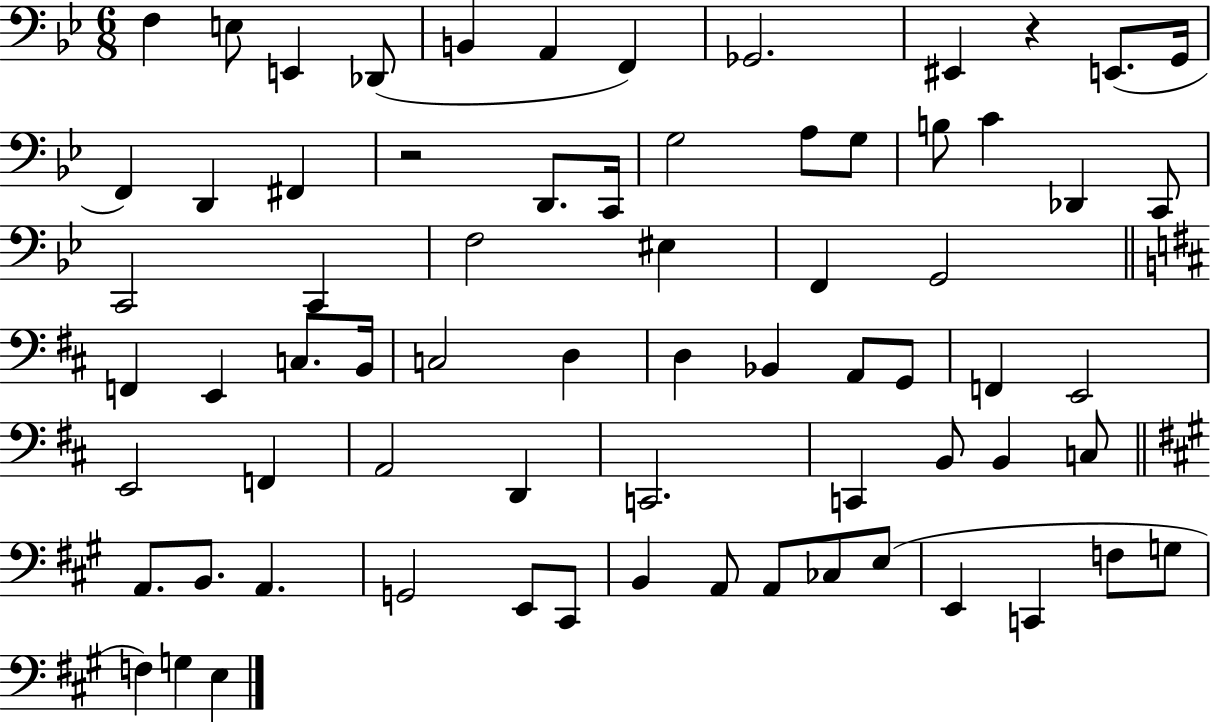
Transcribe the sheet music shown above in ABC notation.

X:1
T:
M:6/8
L:1/8
K:Bb clef=bass
F,2 =E, =E,,2 (_D,, | =B,,2 A,,2 F,,2) | _G,,6 | ^E,,2 z2 (=E,,3/2 G,,/2 |
F,,2) D,,2 ^F,,2 | z4 D,,3/2 C,,/2 | G,4 A, G, | =B, C2 _D,,2 C,, |
C,,4 C,,2 | F,4 ^E,2 | F,,2 G,,4 ||
K:D clef=bass
=F,,2 E,,2 =C,3/2 B,,/2 | =C,4 D,2 | D,2 _B,,2 A,, G,, | =F,,2 E,,4 |
E,,4 =F,,2 | A,,4 D,,2 | =C,,6 | =C,,2 B,, B,,2 =C, ||
K:A clef=bass
A,,3/2 B,,3/2 A,,3 | =G,,4 E,, C,, | B,,2 A,, A,, _C, (E, | E,,2 =C,,2 =F, =G, |
=F,2) =G,2 E,2 |]